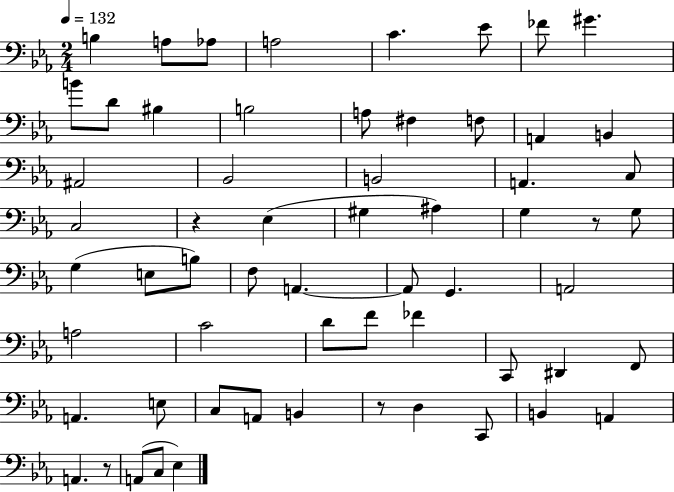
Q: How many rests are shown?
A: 4